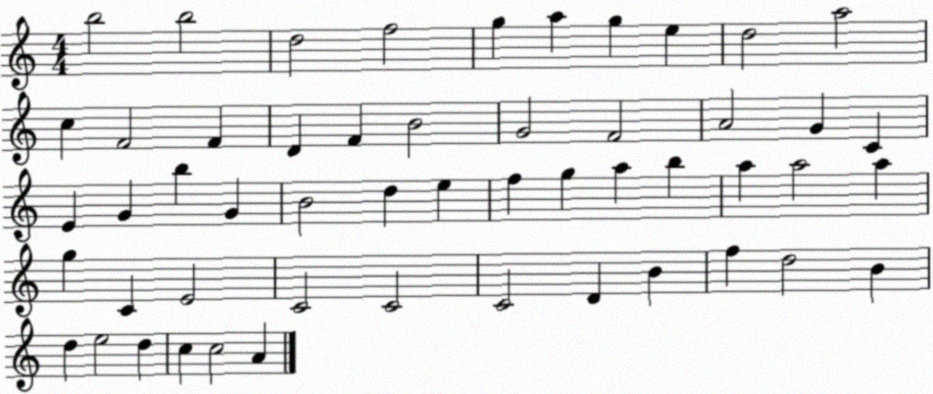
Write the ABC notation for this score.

X:1
T:
M:4/4
L:1/8
K:C
b4 b4 | d4 f4 | g2 a2 g2 e2 | d4 a4 |
c2 F4 F2 | D2 F2 B4 | G4 F4 | A4 G2 C2 |
E2 G2 b2 G2 | B4 d2 e2 | f2 g2 a2 b2 | a2 a4 a2 |
g2 C2 E4 | C4 C4 | C4 D2 B2 | f2 d4 B2 |
d2 e4 d2 | c2 c4 A2 |]